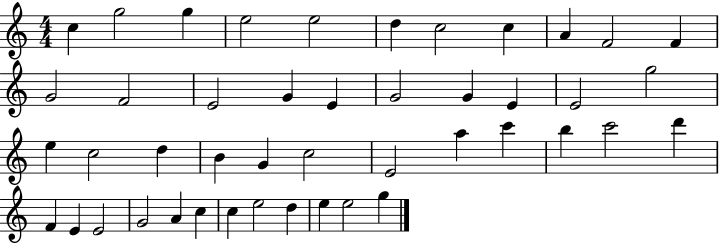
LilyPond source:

{
  \clef treble
  \numericTimeSignature
  \time 4/4
  \key c \major
  c''4 g''2 g''4 | e''2 e''2 | d''4 c''2 c''4 | a'4 f'2 f'4 | \break g'2 f'2 | e'2 g'4 e'4 | g'2 g'4 e'4 | e'2 g''2 | \break e''4 c''2 d''4 | b'4 g'4 c''2 | e'2 a''4 c'''4 | b''4 c'''2 d'''4 | \break f'4 e'4 e'2 | g'2 a'4 c''4 | c''4 e''2 d''4 | e''4 e''2 g''4 | \break \bar "|."
}